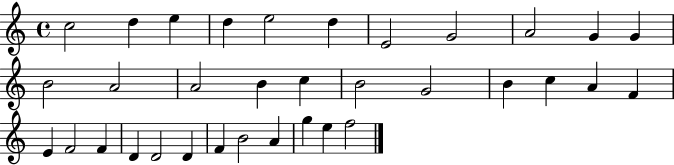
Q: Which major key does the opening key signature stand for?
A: C major